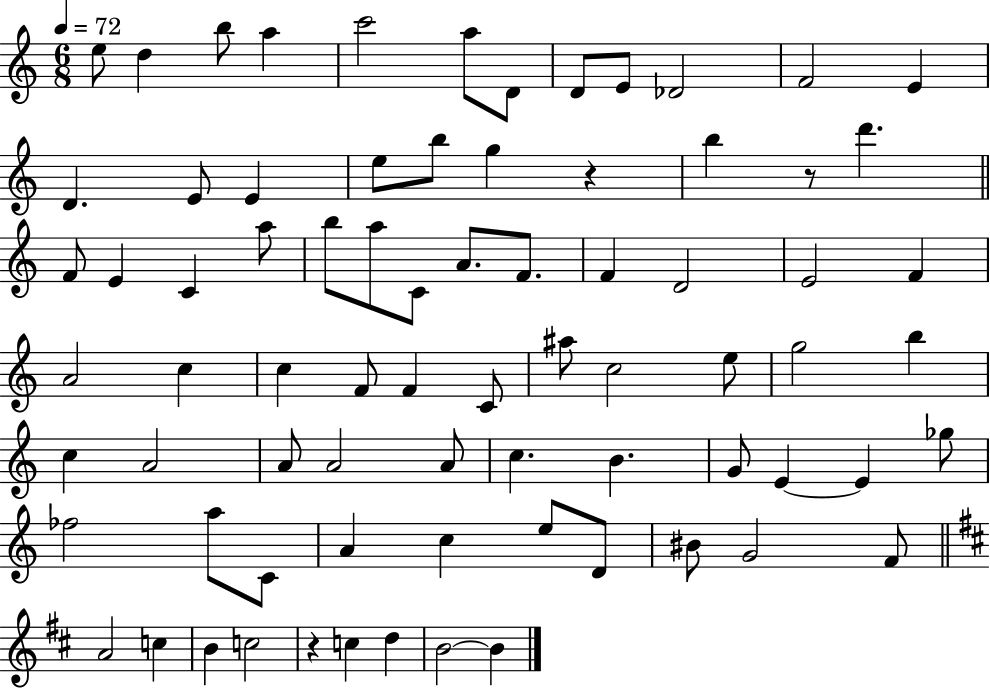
X:1
T:
M:6/8
L:1/8
Q:1/4=72
K:C
e d2 b a2 | c'4 a D | D E _D4 | F4 E2 |
D3 E E2 | e b g2 z2 | b2 z d'3 ||
K:Am
F E2 C2 a | b a C A3/2 F3/2 | F2 D4 | E4 F2 |
A4 c2 | c2 F F2 C | ^a c4 e | g4 b2 |
c2 A4 | A A4 A | c3 B3 | G E2- E2 _g |
_f4 a C | A2 c2 e D | ^B G4 F ||
K:D
A4 =c2 | B2 =c4 | z2 =c2 d2 | B4- B2 |]